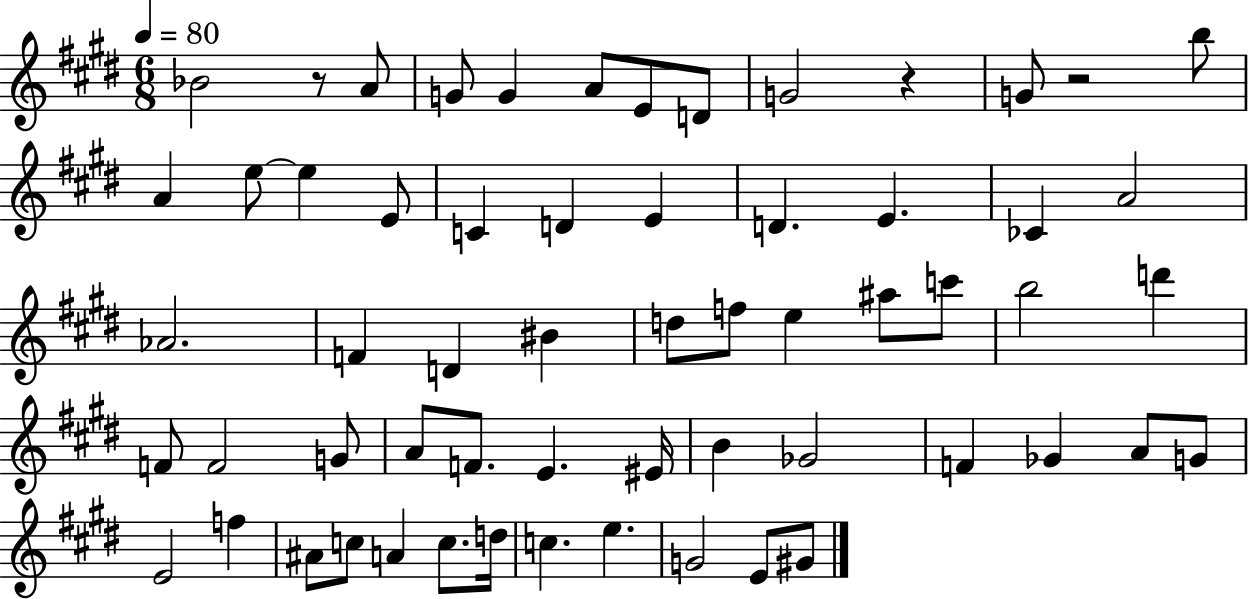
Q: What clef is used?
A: treble